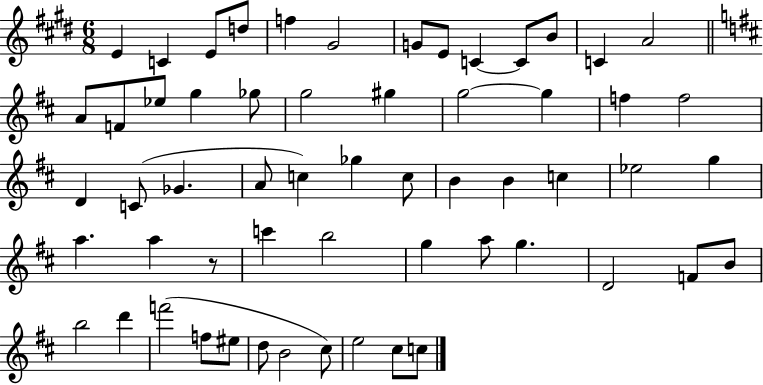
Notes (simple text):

E4/q C4/q E4/e D5/e F5/q G#4/h G4/e E4/e C4/q C4/e B4/e C4/q A4/h A4/e F4/e Eb5/e G5/q Gb5/e G5/h G#5/q G5/h G5/q F5/q F5/h D4/q C4/e Gb4/q. A4/e C5/q Gb5/q C5/e B4/q B4/q C5/q Eb5/h G5/q A5/q. A5/q R/e C6/q B5/h G5/q A5/e G5/q. D4/h F4/e B4/e B5/h D6/q F6/h F5/e E#5/e D5/e B4/h C#5/e E5/h C#5/e C5/e